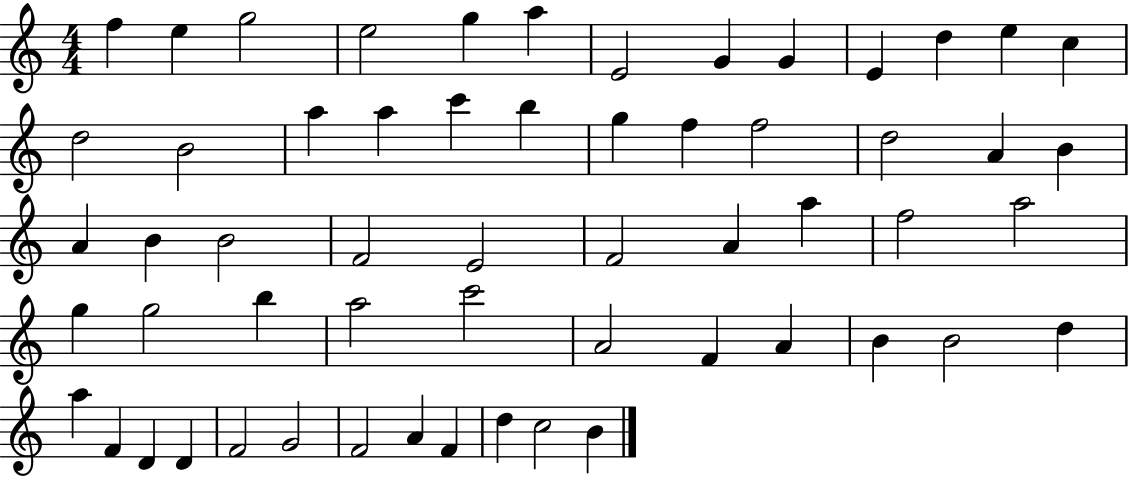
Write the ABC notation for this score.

X:1
T:
M:4/4
L:1/8
K:C
f2 e2 g4 | e4 g2 a2 | E4 G2 G2 | E2 d2 e2 c2 |
d4 B4 | a2 a2 c'2 b2 | g2 f2 f4 | d4 A2 B2 |
A2 B2 B4 | F4 E4 | F4 A2 a2 | f4 a4 |
g2 g4 b2 | a4 c'4 | A4 F2 A2 | B2 B4 d2 |
a2 F2 D2 D2 | F4 G4 | F4 A2 F2 | d2 c4 B2 |]